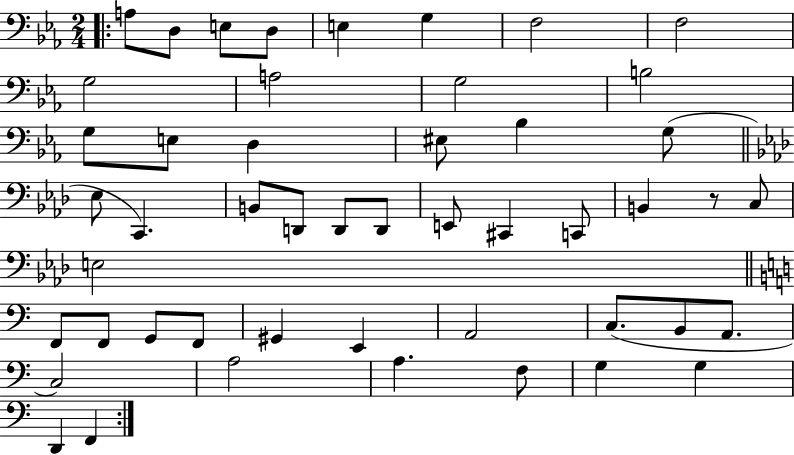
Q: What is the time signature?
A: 2/4